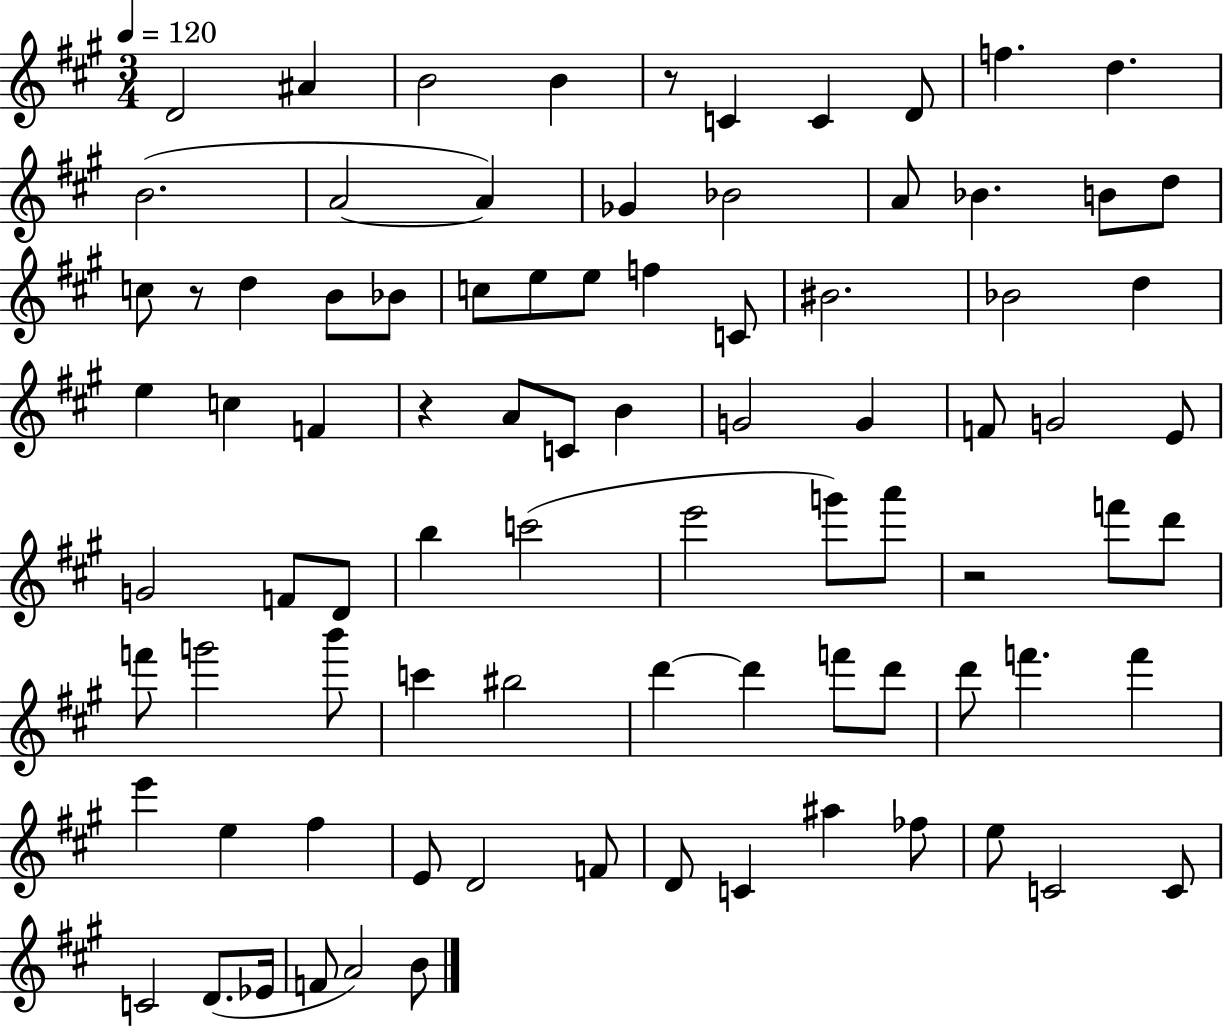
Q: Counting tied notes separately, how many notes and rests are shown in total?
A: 86